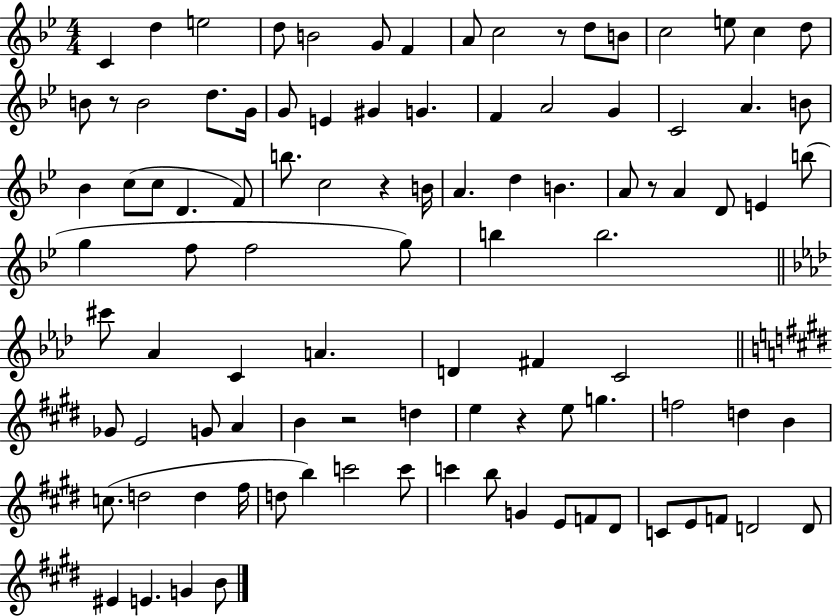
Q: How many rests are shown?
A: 6